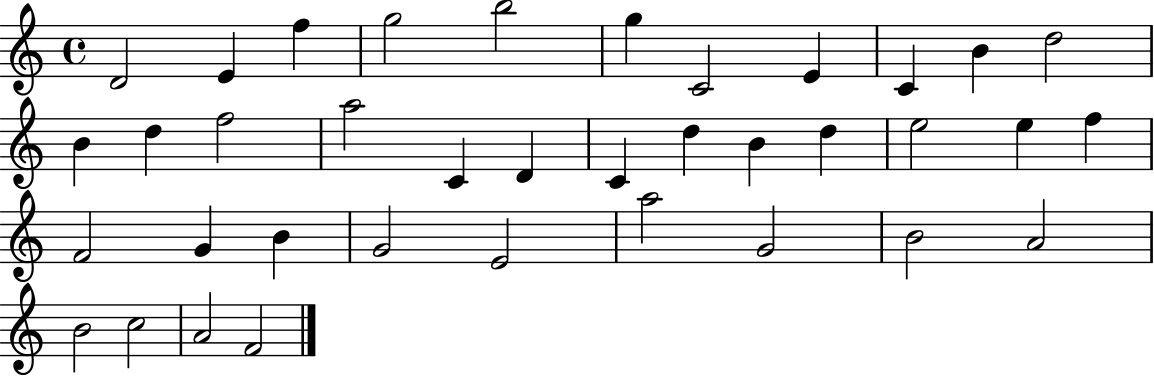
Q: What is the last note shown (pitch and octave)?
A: F4